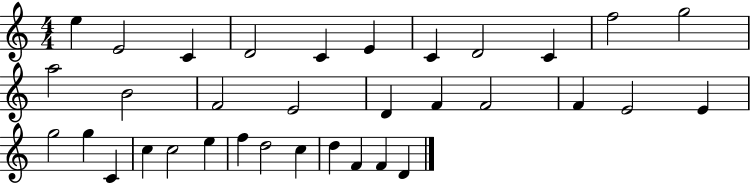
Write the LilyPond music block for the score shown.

{
  \clef treble
  \numericTimeSignature
  \time 4/4
  \key c \major
  e''4 e'2 c'4 | d'2 c'4 e'4 | c'4 d'2 c'4 | f''2 g''2 | \break a''2 b'2 | f'2 e'2 | d'4 f'4 f'2 | f'4 e'2 e'4 | \break g''2 g''4 c'4 | c''4 c''2 e''4 | f''4 d''2 c''4 | d''4 f'4 f'4 d'4 | \break \bar "|."
}